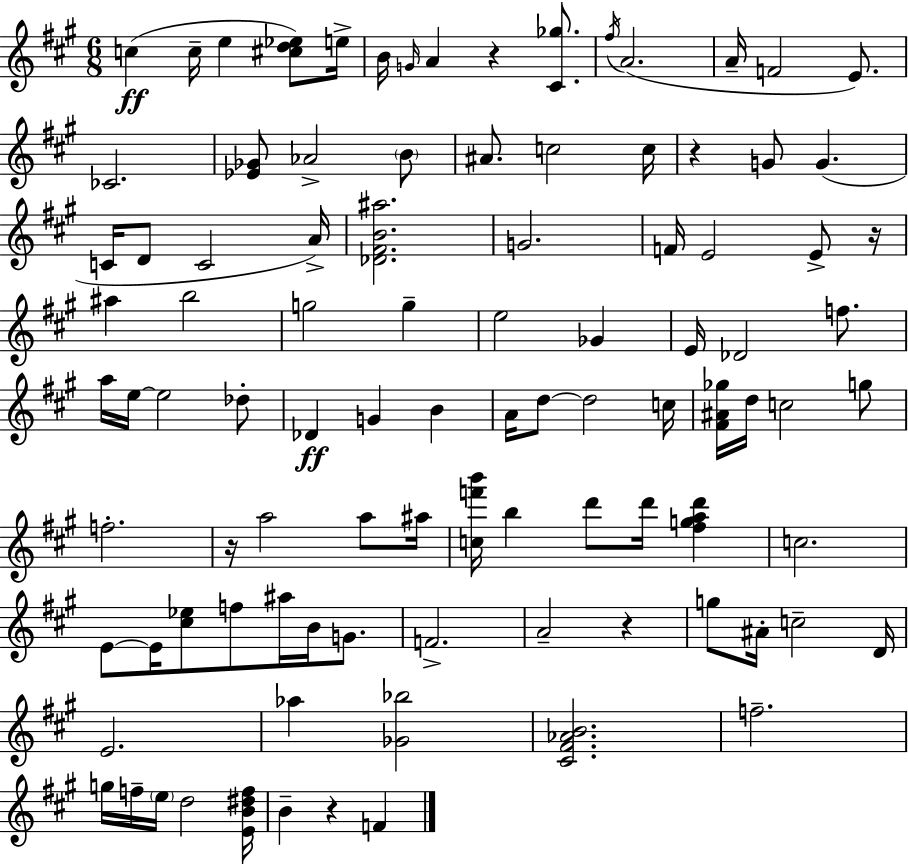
{
  \clef treble
  \numericTimeSignature
  \time 6/8
  \key a \major
  c''4(\ff c''16-- e''4 <cis'' d'' ees''>8) e''16-> | b'16 \grace { g'16 } a'4 r4 <cis' ges''>8. | \acciaccatura { fis''16 } a'2.( | a'16-- f'2 e'8.) | \break ces'2. | <ees' ges'>8 aes'2-> \parenthesize b'8 | ais'8. c''2 c''16 | r4 g'8 g'4.( | \break c'16 d'8 c'2 a'16->) | <des' fis' b' ais''>2. | g'2. | f'16 e'2 e'8-> r16 | \break ais''4 b''2 | g''2 g''4-- | e''2 ges'4 | e'16 des'2 f''8. | \break a''16 e''16~ e''2 des''8-. | des'4\ff g'4 b'4 | a'16 d''8~ d''2 c''16 | <fis' ais' ges''>16 d''16 c''2 g''8 | \break f''2.-. | r16 a''2 a''8 ais''16 | <c'' f''' b'''>16 b''4 d'''8 d'''16 <fis'' g'' a'' d'''>4 | c''2. | \break e'8~ e'16 <cis'' ees''>8 f''8 ais''16 b'16 g'8. | f'2.-> | a'2-- r4 | g''8 ais'16-. c''2-- d'16 | \break e'2. | aes''4 <ges' bes''>2 | <cis' fis' aes' b'>2. | f''2.-- | \break g''16 f''16-- \parenthesize e''16 d''2 <e' b' dis'' f''>16 | b'4-- r4 f'4 | \bar "|."
}